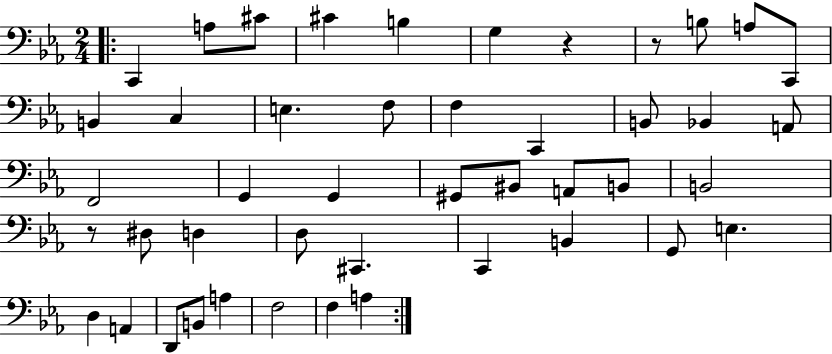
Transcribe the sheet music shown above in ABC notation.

X:1
T:
M:2/4
L:1/8
K:Eb clef=bass
|: C,,2 =A, ^C | ^C2 =B,2 | G,2 z2 | z =B, =A, C,, |
=B,,2 C,2 | =E,3 F, | F,2 C,,2 | =B,, _B,,2 =A,, |
F,,4 | G,,2 G,,2 | ^G,, ^B,, =A,, =B,, | =B,,4 |
z ^D, =D,2 | D, ^C,,3 | C,,2 =B,,2 | G,, =E,3 |
D,2 =A,,2 | D,, =B,, =A,2 | F,4 | F,2 =A,2 :|